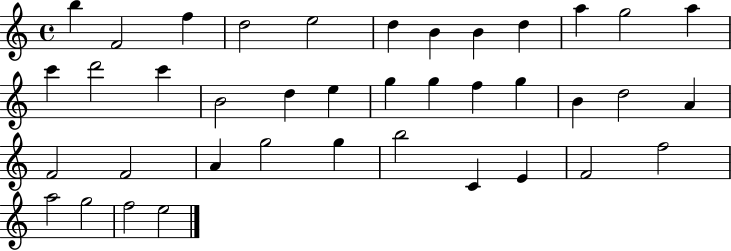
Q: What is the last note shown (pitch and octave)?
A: E5